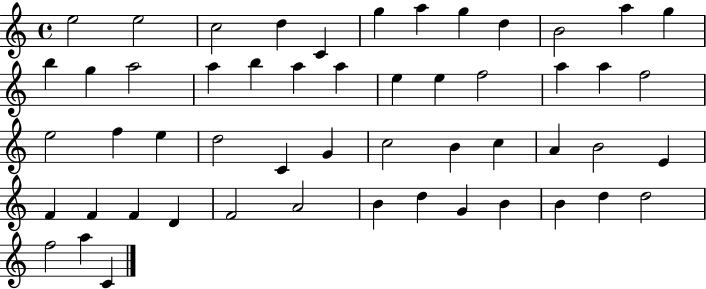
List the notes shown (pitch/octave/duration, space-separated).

E5/h E5/h C5/h D5/q C4/q G5/q A5/q G5/q D5/q B4/h A5/q G5/q B5/q G5/q A5/h A5/q B5/q A5/q A5/q E5/q E5/q F5/h A5/q A5/q F5/h E5/h F5/q E5/q D5/h C4/q G4/q C5/h B4/q C5/q A4/q B4/h E4/q F4/q F4/q F4/q D4/q F4/h A4/h B4/q D5/q G4/q B4/q B4/q D5/q D5/h F5/h A5/q C4/q